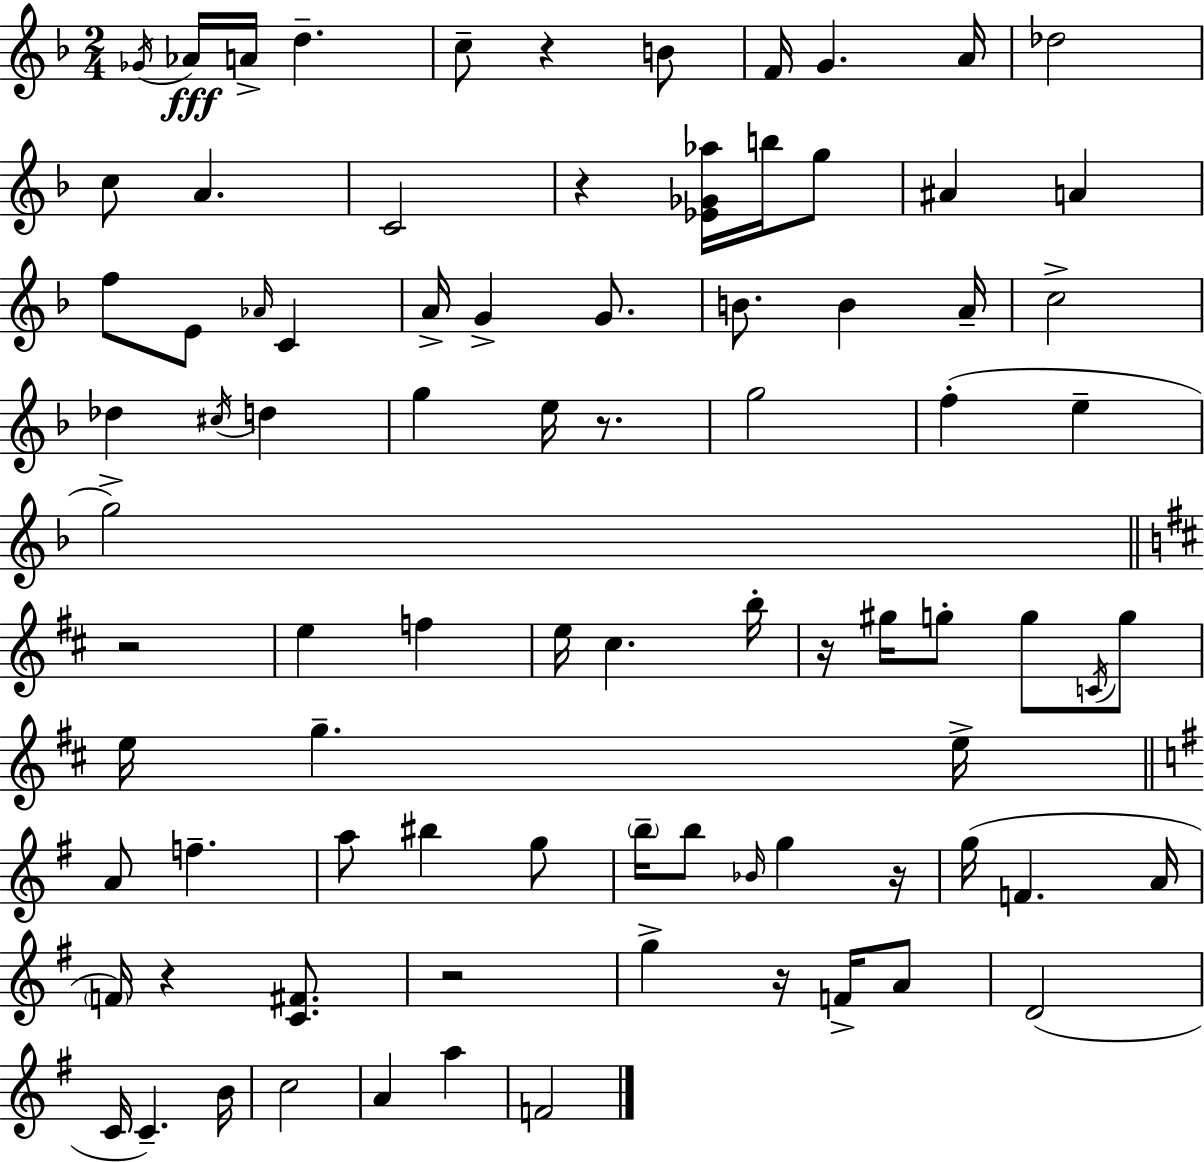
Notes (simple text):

{Gb4/s} Ab4/s A4/s D5/q. C5/e R/q B4/e F4/s G4/q. A4/s Db5/h C5/e A4/q. C4/h R/q [Eb4,Gb4,Ab5]/s B5/s G5/e A#4/q A4/q F5/e E4/e {Ab4/s} C4/q A4/s G4/q G4/e. B4/e. B4/q A4/s C5/h Db5/q {C#5/s} D5/q G5/q E5/s R/e. G5/h F5/q E5/q G5/h R/h E5/q F5/q E5/s C#5/q. B5/s R/s G#5/s G5/e G5/e {C4/s} G5/e E5/s G5/q. E5/s A4/e F5/q. A5/e B#5/q G5/e B5/s B5/e {Bb4/s} G5/q R/s G5/s F4/q. A4/s F4/s R/q [C4,F#4]/e. R/h G5/q R/s F4/s A4/e D4/h C4/s C4/q. B4/s C5/h A4/q A5/q F4/h